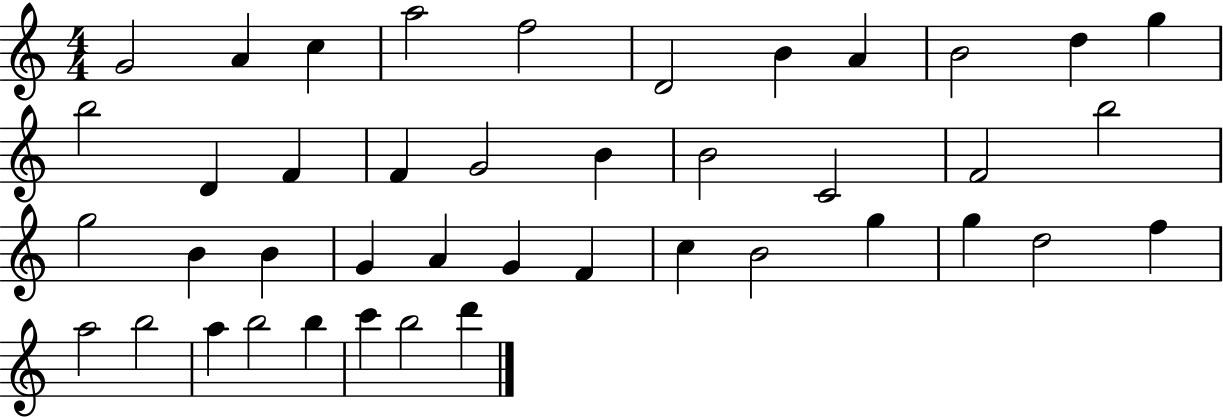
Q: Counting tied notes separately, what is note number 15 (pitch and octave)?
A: F4